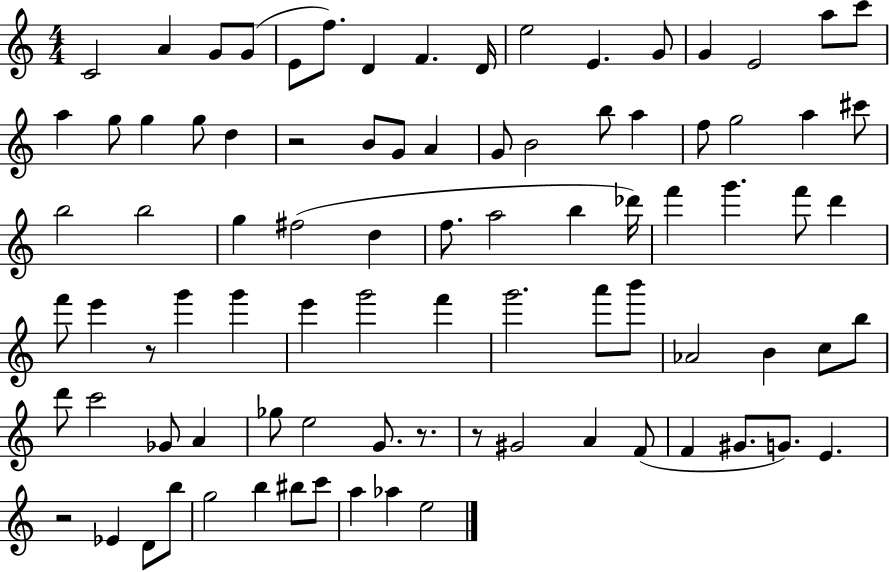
C4/h A4/q G4/e G4/e E4/e F5/e. D4/q F4/q. D4/s E5/h E4/q. G4/e G4/q E4/h A5/e C6/e A5/q G5/e G5/q G5/e D5/q R/h B4/e G4/e A4/q G4/e B4/h B5/e A5/q F5/e G5/h A5/q C#6/e B5/h B5/h G5/q F#5/h D5/q F5/e. A5/h B5/q Db6/s F6/q G6/q. F6/e D6/q F6/e E6/q R/e G6/q G6/q E6/q G6/h F6/q G6/h. A6/e B6/e Ab4/h B4/q C5/e B5/e D6/e C6/h Gb4/e A4/q Gb5/e E5/h G4/e. R/e. R/e G#4/h A4/q F4/e F4/q G#4/e. G4/e. E4/q. R/h Eb4/q D4/e B5/e G5/h B5/q B#5/e C6/e A5/q Ab5/q E5/h